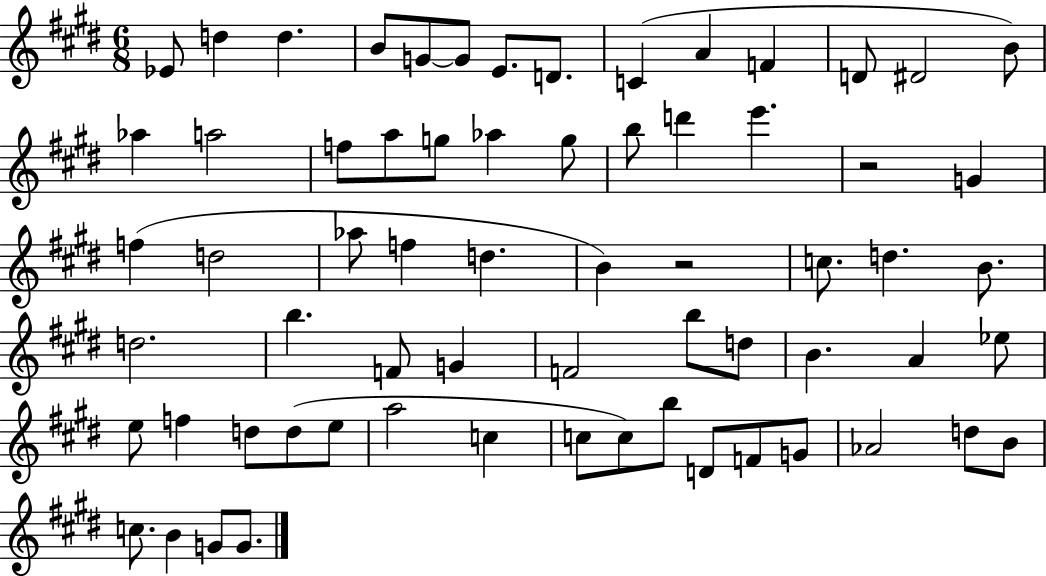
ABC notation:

X:1
T:
M:6/8
L:1/8
K:E
_E =d2 =d3 | B =G- =G E3/2 =D3/2 | (=C2 A2 =F2 | =D ^D4 B) |
_a2 =a4 | =f a =g _a2 =g | b =d'2 e'3 | z4 =G2 |
(=f2 =d4 | _a =f2 =d3 | B2) z4 | =c3/2 =d3 B3/2 |
=d6 | b3 =F =G2 | =F4 b =d | B3 A2 _e |
e =f2 =d (=d e | a4 =c2 | =c =c) b =D =F =G | _A4 =d B |
=c3/2 B2 =G =G3/2 |]